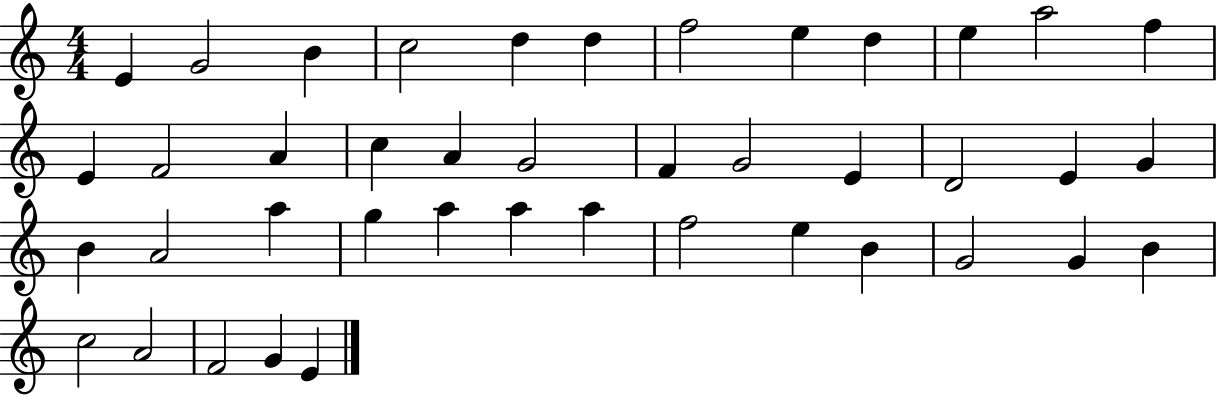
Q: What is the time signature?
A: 4/4